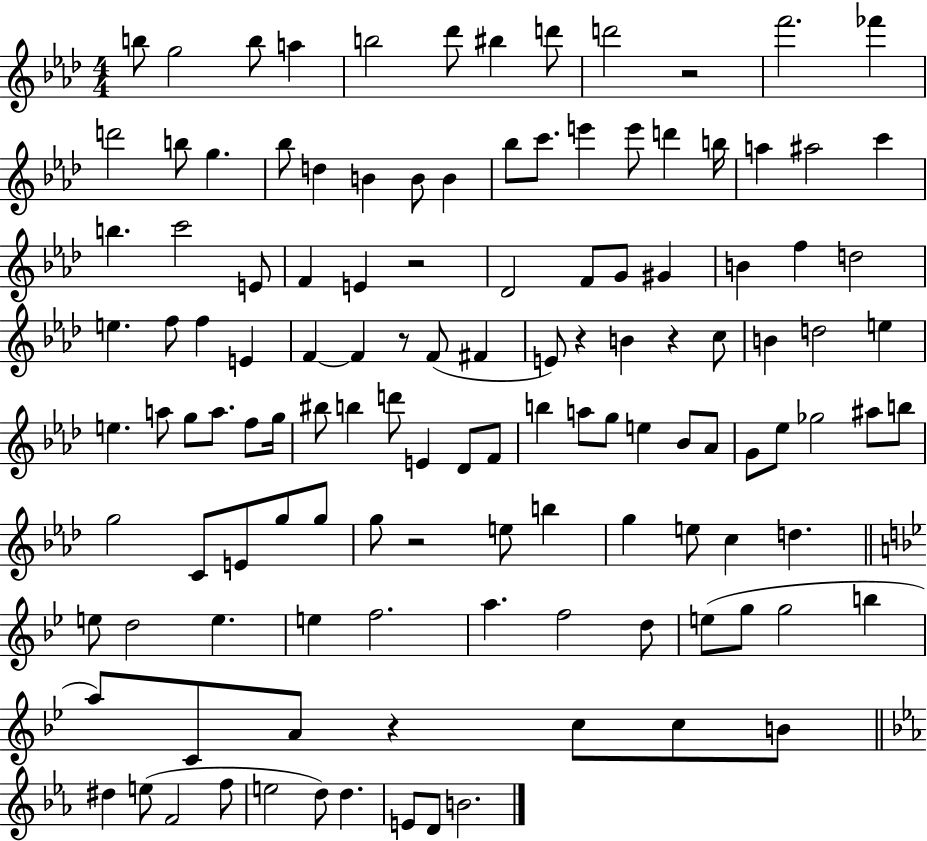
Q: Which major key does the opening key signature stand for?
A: Ab major